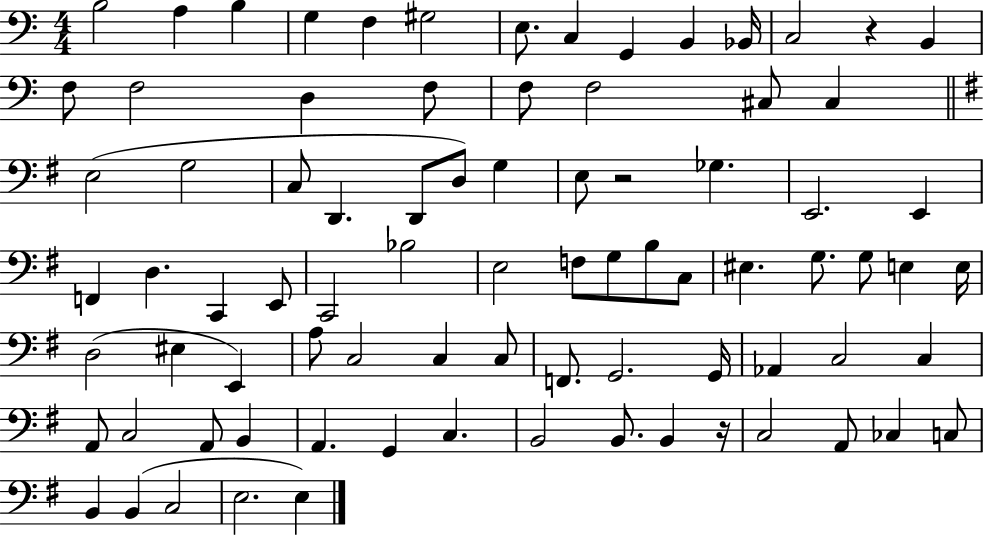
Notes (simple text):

B3/h A3/q B3/q G3/q F3/q G#3/h E3/e. C3/q G2/q B2/q Bb2/s C3/h R/q B2/q F3/e F3/h D3/q F3/e F3/e F3/h C#3/e C#3/q E3/h G3/h C3/e D2/q. D2/e D3/e G3/q E3/e R/h Gb3/q. E2/h. E2/q F2/q D3/q. C2/q E2/e C2/h Bb3/h E3/h F3/e G3/e B3/e C3/e E#3/q. G3/e. G3/e E3/q E3/s D3/h E#3/q E2/q A3/e C3/h C3/q C3/e F2/e. G2/h. G2/s Ab2/q C3/h C3/q A2/e C3/h A2/e B2/q A2/q. G2/q C3/q. B2/h B2/e. B2/q R/s C3/h A2/e Cb3/q C3/e B2/q B2/q C3/h E3/h. E3/q